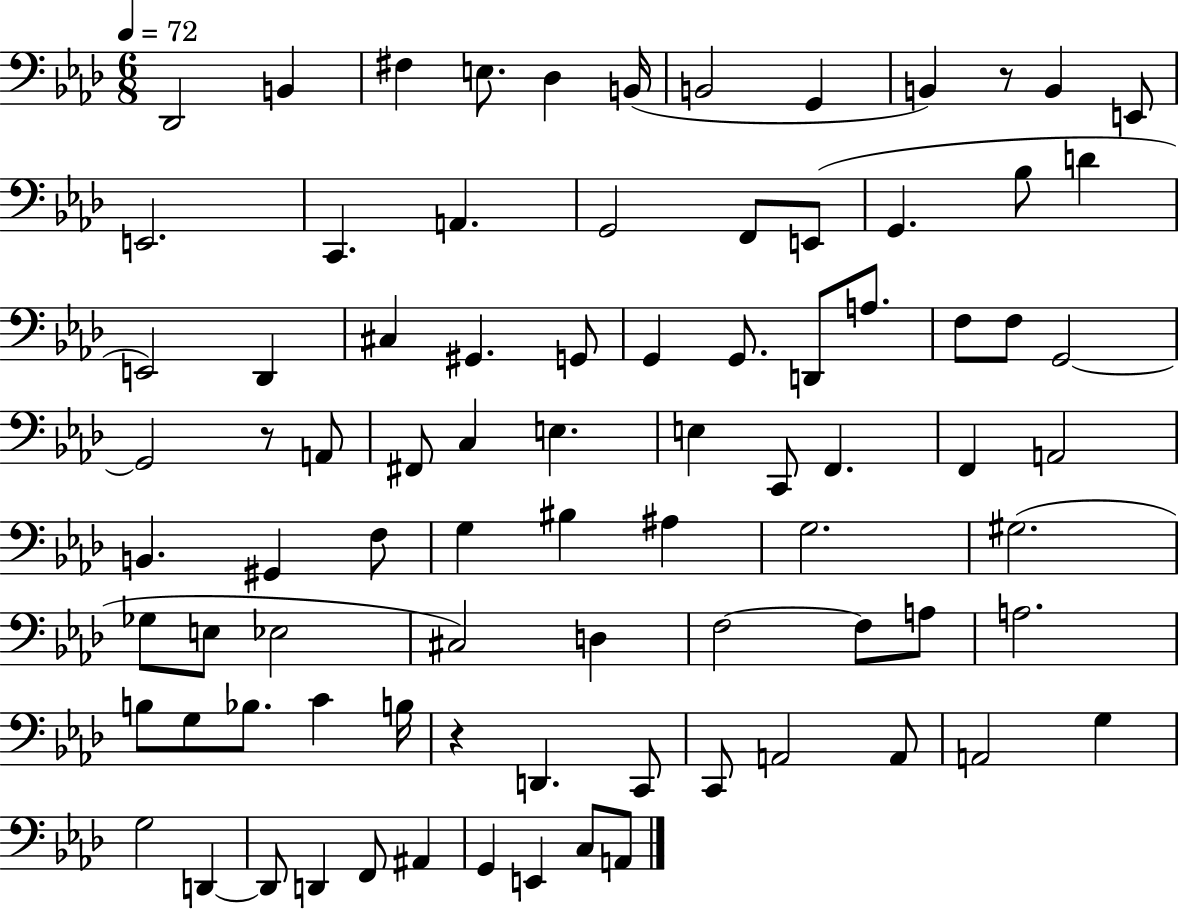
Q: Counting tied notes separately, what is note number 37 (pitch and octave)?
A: E3